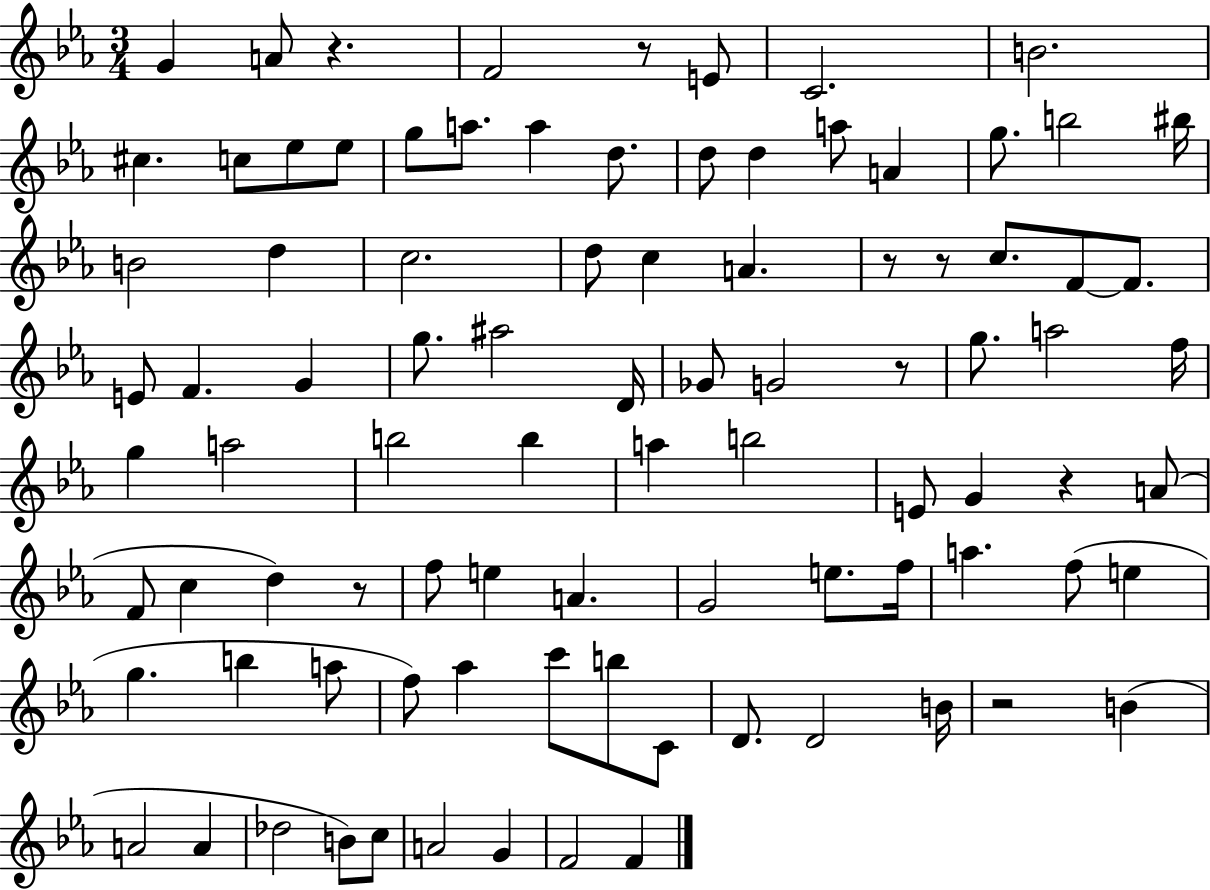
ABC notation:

X:1
T:
M:3/4
L:1/8
K:Eb
G2 =A z3 | F4 z =E | C6 | =B6 |
^c3 =c e e | g =a3/2 =a2 d3/2 | d d2 =a =A2 | g3/2 =b4 ^b/2 |
=B4 d2 | c6 | d c2 =A3 | z z c3/2 F- F3/2 |
=E F3 G2 | g3/2 ^a4 D/2 | _G =G4 z | g3/2 =a4 f/2 |
g2 =a4 | =b4 =b2 | =a2 =b4 | =E G2 z2 (=A |
F c2 d2) z | f =e2 =A3 | G4 =e3/2 f/2 | =a3 (f =e2 |
g3 =b2 =a | f) a2 c' =b C | D3/2 D4 =B/2 | z4 (=B2 |
=A4 =A2 | _d4 =B) c | =A4 G2 | F4 F2 |]